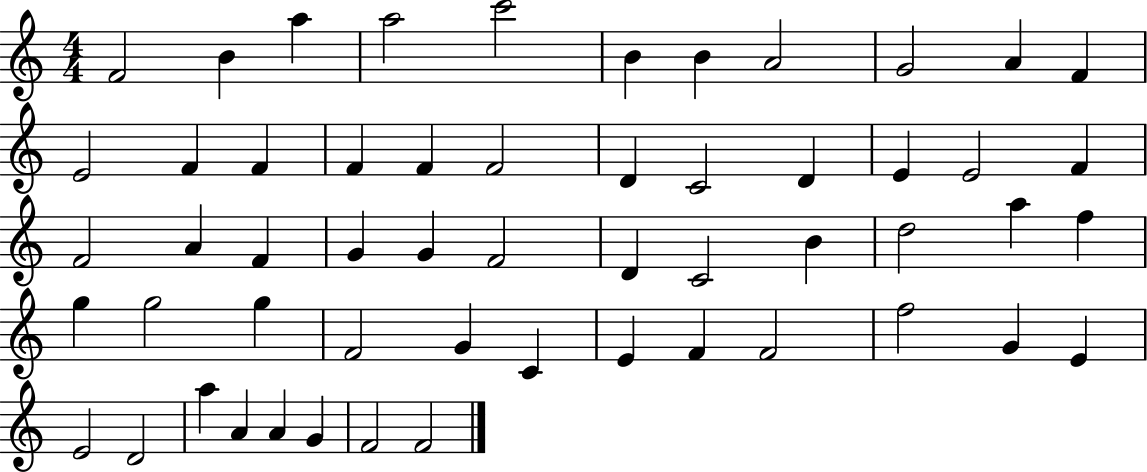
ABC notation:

X:1
T:
M:4/4
L:1/8
K:C
F4 B2 a2 | a4 c'4 | B2 B2 A4 | G4 A2 F2 |
E4 F2 F2 | F2 F2 F4 | D2 C4 D2 | E2 E4 F2 |
F4 A2 F2 | G2 G2 F4 | D2 C4 B2 | d4 a2 f2 |
g2 g4 g2 | F4 G2 C2 | E2 F2 F4 | f4 G2 E2 |
E4 D4 | a2 A2 A2 G2 | F4 F4 |]